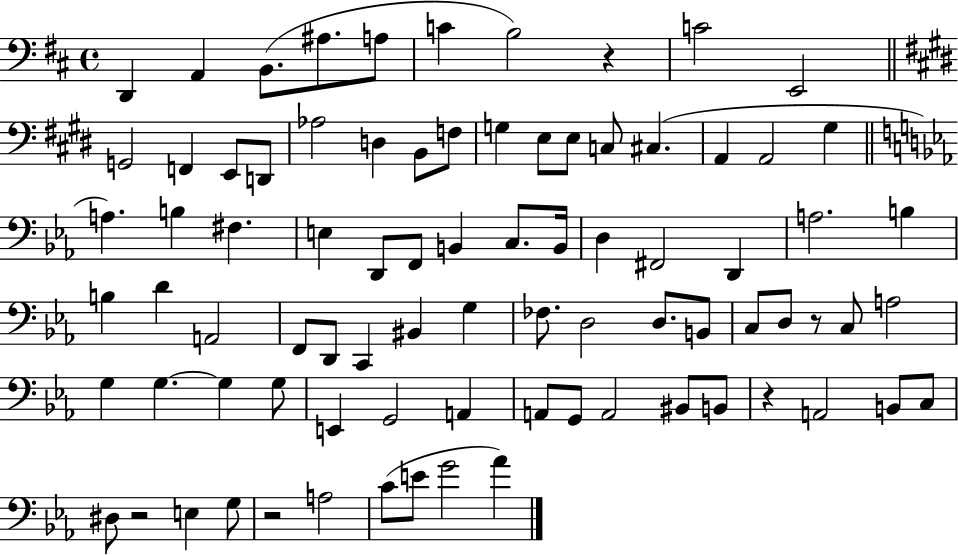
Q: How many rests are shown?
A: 5